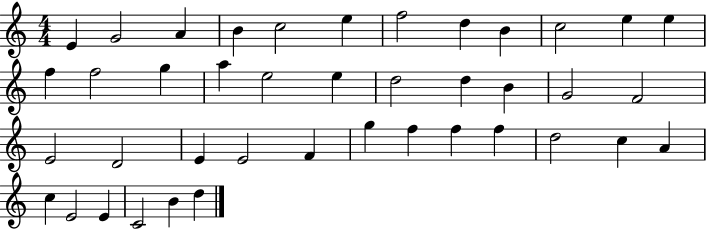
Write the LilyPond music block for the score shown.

{
  \clef treble
  \numericTimeSignature
  \time 4/4
  \key c \major
  e'4 g'2 a'4 | b'4 c''2 e''4 | f''2 d''4 b'4 | c''2 e''4 e''4 | \break f''4 f''2 g''4 | a''4 e''2 e''4 | d''2 d''4 b'4 | g'2 f'2 | \break e'2 d'2 | e'4 e'2 f'4 | g''4 f''4 f''4 f''4 | d''2 c''4 a'4 | \break c''4 e'2 e'4 | c'2 b'4 d''4 | \bar "|."
}